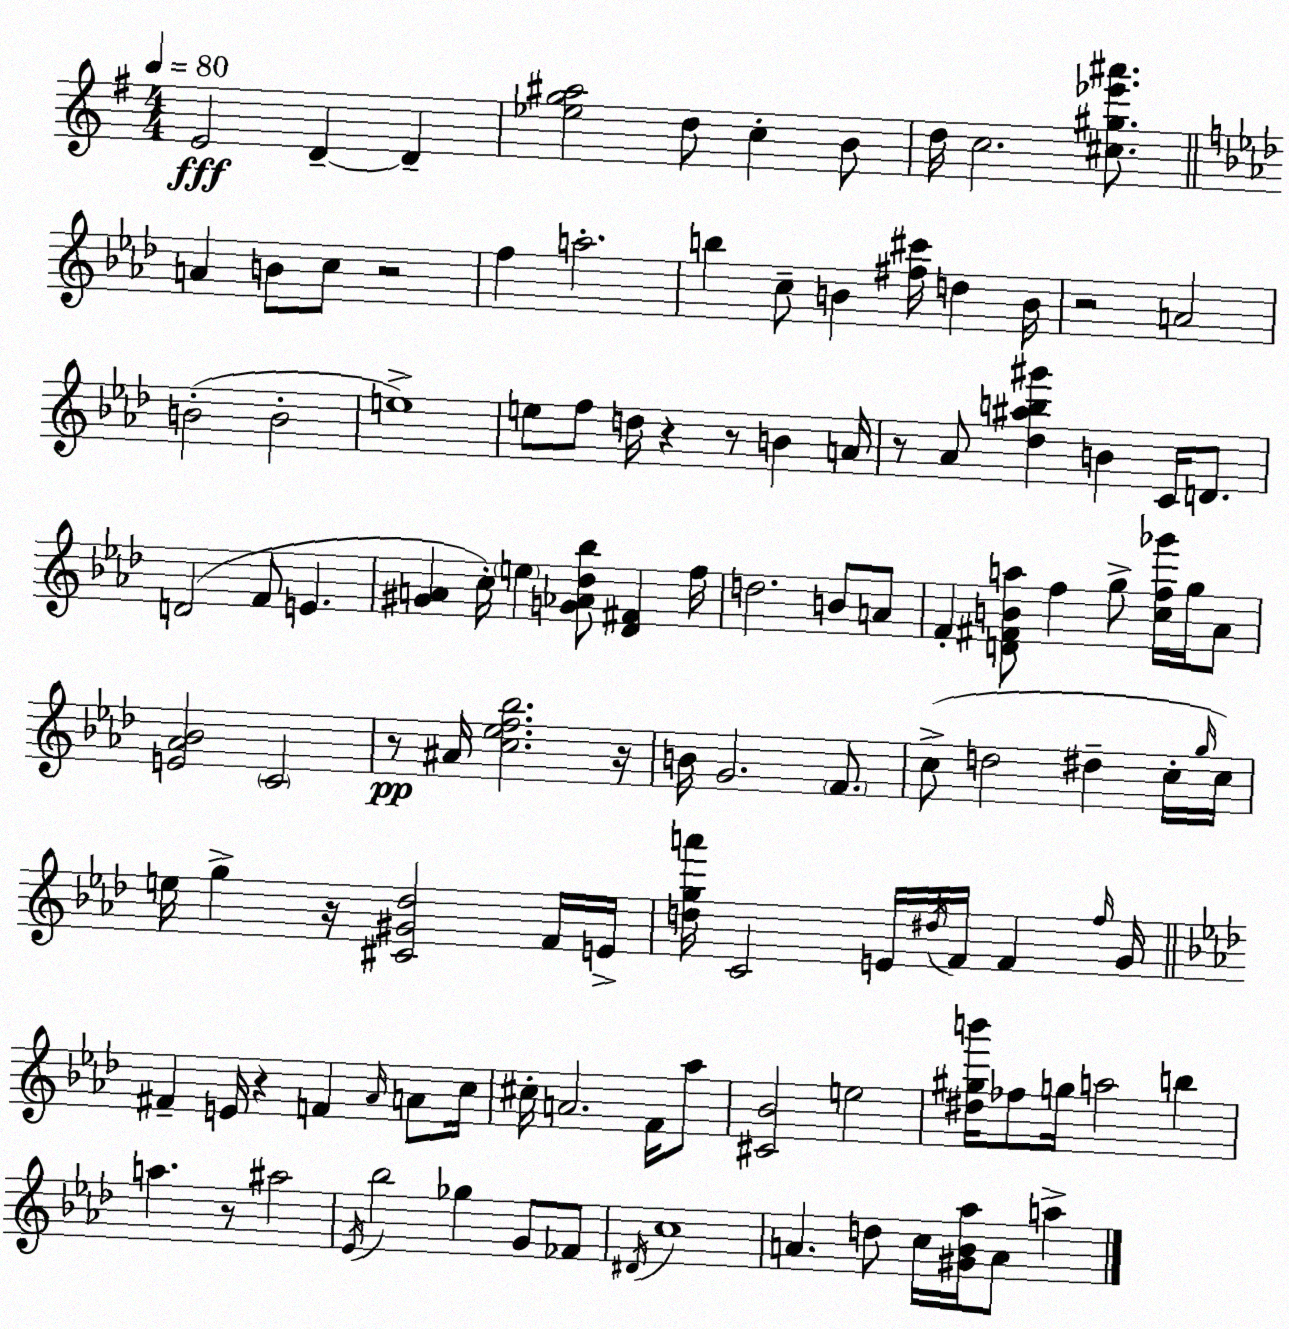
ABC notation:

X:1
T:
M:4/4
L:1/8
Q:1/4=80
K:Em
!fff!E4 !tenuto!D2- !tenuto!D2 | [_eg^a]4 d .c2 B | d/2 c6 [^c^g_e'^a']3/2 ||
K:Ab
=A2 =B c z4 | f2 .=a6 | =b2 !tenuto!c =B2 [^f^c']/2 =d2 =B/2 | z4 =A4 |
(.=B4 .=B4 | !accent!=e8) | =e f =d/2 z2 z =B2 =A/2 | z A [d^a=b^g']2 =B2 C/2 =D3/2 |
(=D4 F =E3 | [^G=A]2 .c/2) =e2 [=G_Adb] [D^F]2 =f/2 | =d6 =B =A | .F2 [=D^F=B=a] =f2 !accent!g [c=f_g']/2 =g/2 _A |
[=EAB]4 C4 | !pp!z ^A/2 [cefb]6 z/2 | =B/2 G6 F3/2 | (!accent!c =d4 !tenuto!^d2 .c/2 {g/2} c/2) |
=e/2 !accent!g2 z/2 [^C^Gd]4 F/2 !accent!=E/2 | [=dg=a']/2 C4 =E/2 {/^d/2} F/2 F2 {f/2} G/2 ||
K:Ab
!tenuto!^F2 =E/2 z2 =F2 {A/2} =A c/2 | .^c/2 =A6 F/2 _a | [^CB]4 =e4 | [^d^g=b']/2 _f =g/2 =a4 =b2 |
=a3 z ^a4 | {/E/2} b4 _g2 =G _F | {/^D/2} c8 | =A3 =d c/2 [^GB_a]/2 =A !accent!=a2 |]